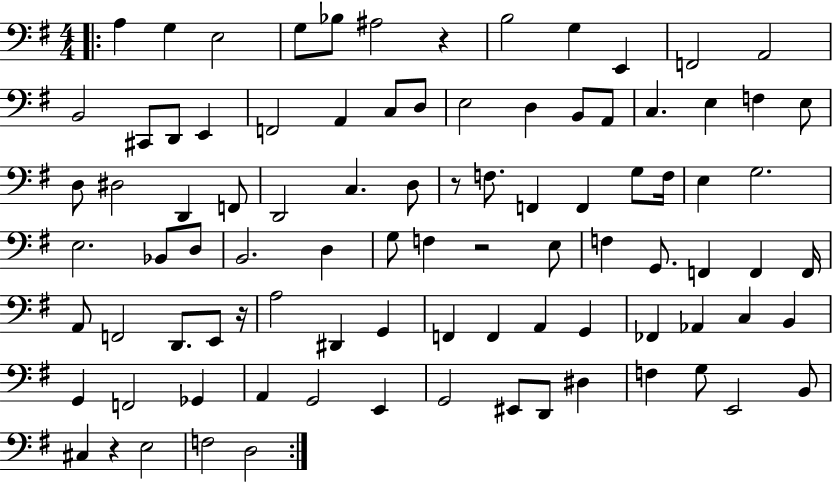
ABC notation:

X:1
T:
M:4/4
L:1/8
K:G clef=bass
|: A,2 G,2 E,4 | G, _B, ^A,4 z2 | B,4 G,2 E,,2 | =F,,4 A,,4 |
B,,4 ^C,, D,, E,,2 | =F,,4 A,,2 C, D, | E,4 D,2 B,, A,, | C,3 E,2 =F,2 E, |
D, ^D,4 =D,,2 =F,, | D,,4 C,3 D, | z =F,3/2 =F,,2 =F,,2 G, =F,/2 | E,2 G,6 |
E,6 _B,, D, | B,,6 D,2 | G, =F,2 z4 E, | =F,2 G,,3/2 =F,,2 =F,,2 =F,,/2 |
A,, =F,,4 D,,3/2 E,, z/2 | A,4 ^D,,2 G,,2 | =F,,2 =F,,2 A,,2 G,,2 | _F,,2 _A,,2 C,2 B,,2 |
G,,2 =F,,4 _G,,2 | A,,2 G,,4 E,,2 | G,,4 ^E,, D,, ^D,2 | =F,2 G, E,,4 B,, |
^C,2 z2 E,4 | =F,4 D,4 :|